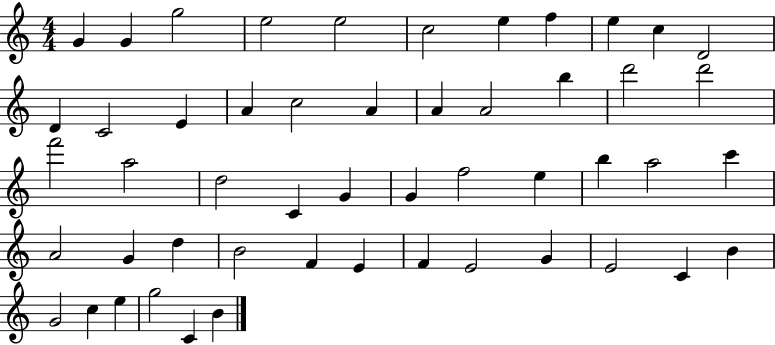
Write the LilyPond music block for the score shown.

{
  \clef treble
  \numericTimeSignature
  \time 4/4
  \key c \major
  g'4 g'4 g''2 | e''2 e''2 | c''2 e''4 f''4 | e''4 c''4 d'2 | \break d'4 c'2 e'4 | a'4 c''2 a'4 | a'4 a'2 b''4 | d'''2 d'''2 | \break f'''2 a''2 | d''2 c'4 g'4 | g'4 f''2 e''4 | b''4 a''2 c'''4 | \break a'2 g'4 d''4 | b'2 f'4 e'4 | f'4 e'2 g'4 | e'2 c'4 b'4 | \break g'2 c''4 e''4 | g''2 c'4 b'4 | \bar "|."
}